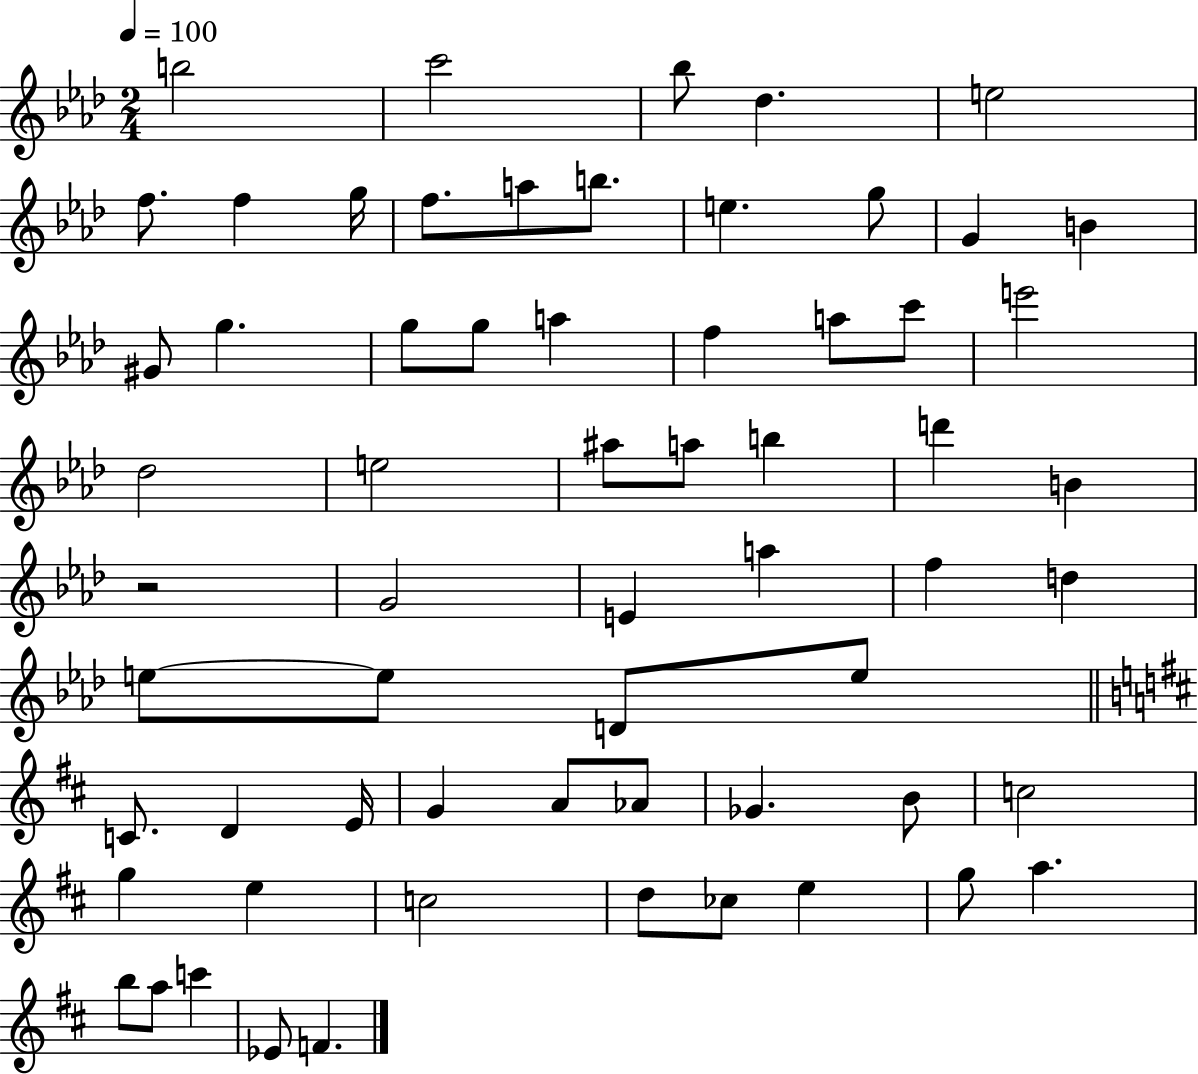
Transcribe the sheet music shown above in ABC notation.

X:1
T:
M:2/4
L:1/8
Q:1/4=100
K:Ab
=b4 | c'4 | b d3 | =e4 |
f3/2 f2 g/2 | f3/2 =a =b3/2 | =e3 g | G2 =B2 |
^G =g3 | g g =a2 | f2 =a c' | =e'4 |
d4 | =e4 | ^a =a =b2 | =d'2 =B2 |
z4 | G4 | =E2 =a2 | f2 =d2 |
=e- =e =D =e ||
K:Bm
=C3/2 D2 E/2 | G2 A _A | _G3 B | =c4 |
g2 e2 | =c4 | d _c e2 | g a3 |
b a =c'2 | _E =F3 |]